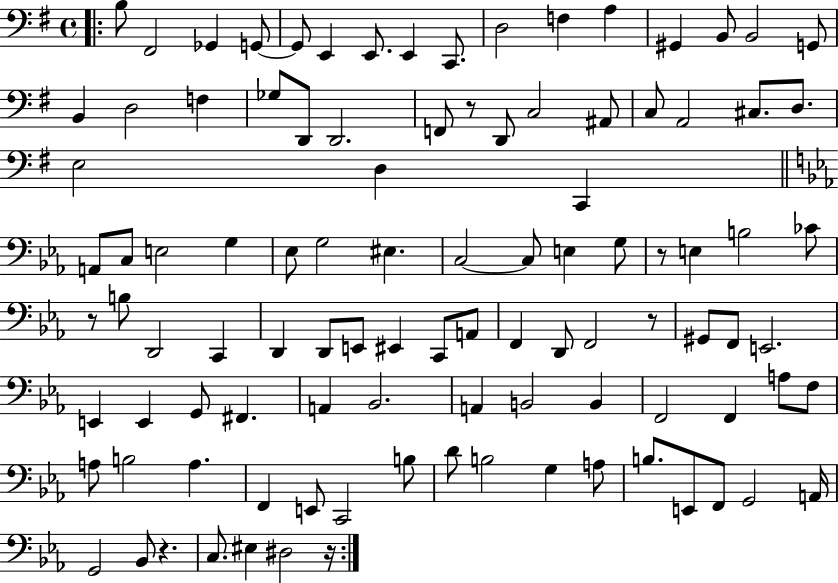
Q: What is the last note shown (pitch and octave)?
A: D#3